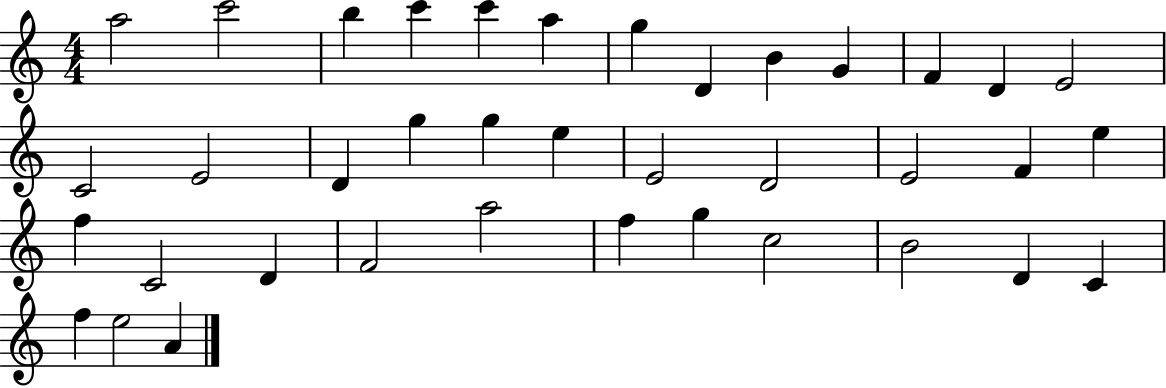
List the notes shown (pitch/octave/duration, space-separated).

A5/h C6/h B5/q C6/q C6/q A5/q G5/q D4/q B4/q G4/q F4/q D4/q E4/h C4/h E4/h D4/q G5/q G5/q E5/q E4/h D4/h E4/h F4/q E5/q F5/q C4/h D4/q F4/h A5/h F5/q G5/q C5/h B4/h D4/q C4/q F5/q E5/h A4/q